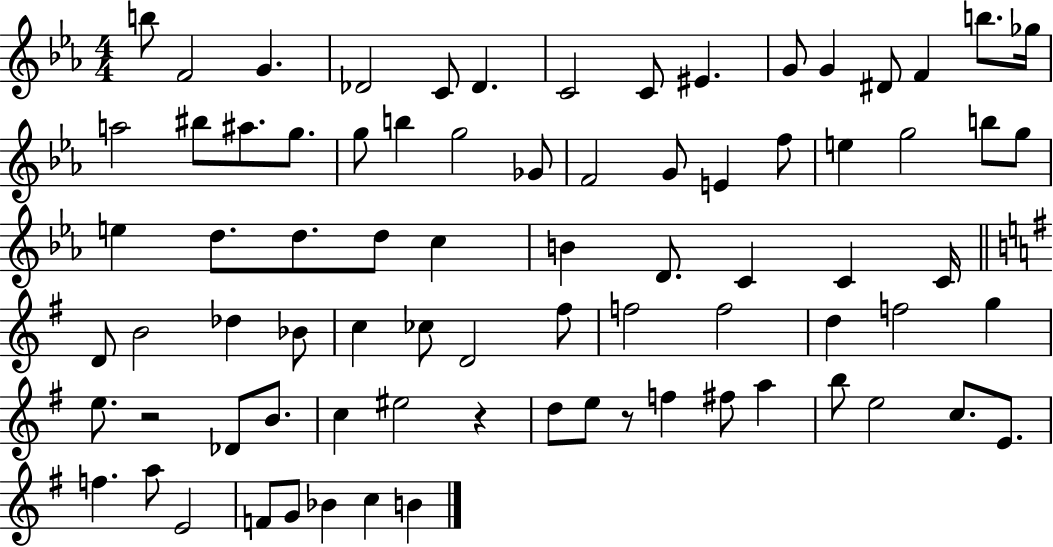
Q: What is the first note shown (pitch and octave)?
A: B5